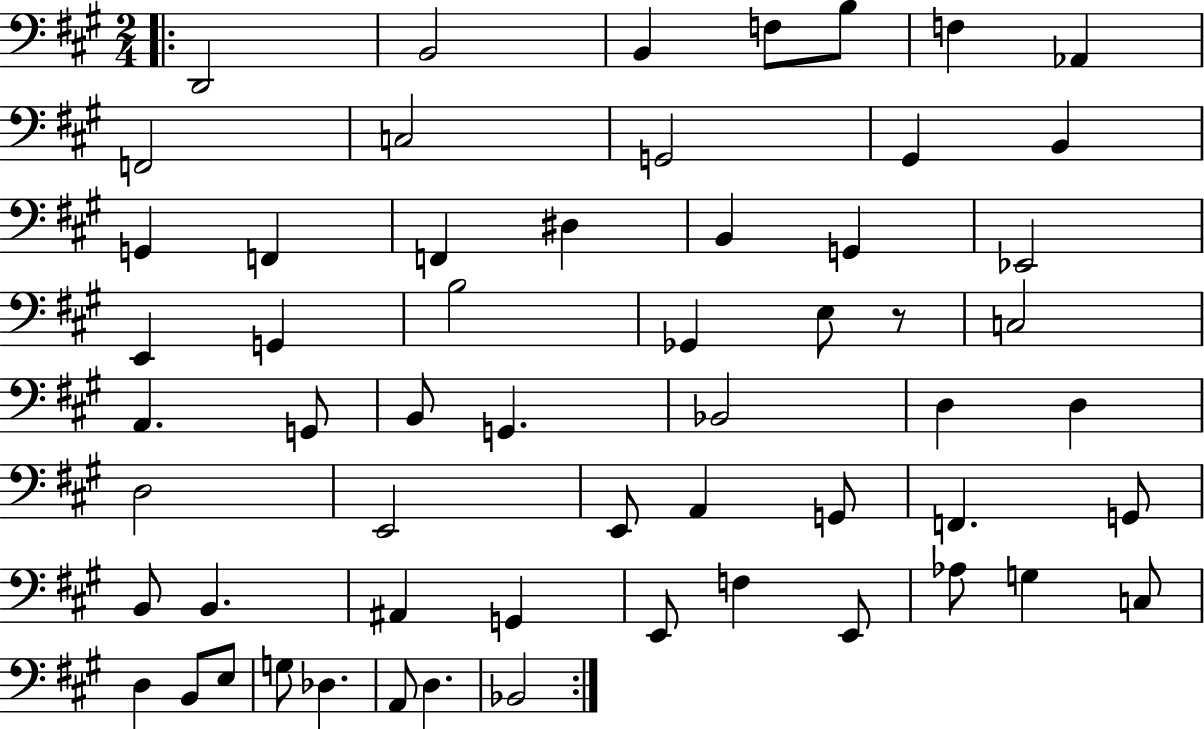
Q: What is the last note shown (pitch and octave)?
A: Bb2